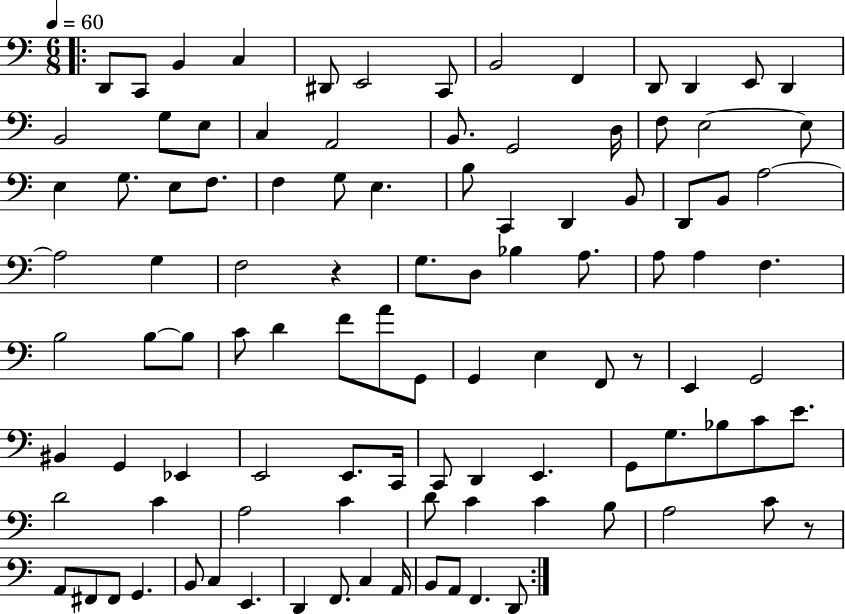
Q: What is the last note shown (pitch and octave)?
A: D2